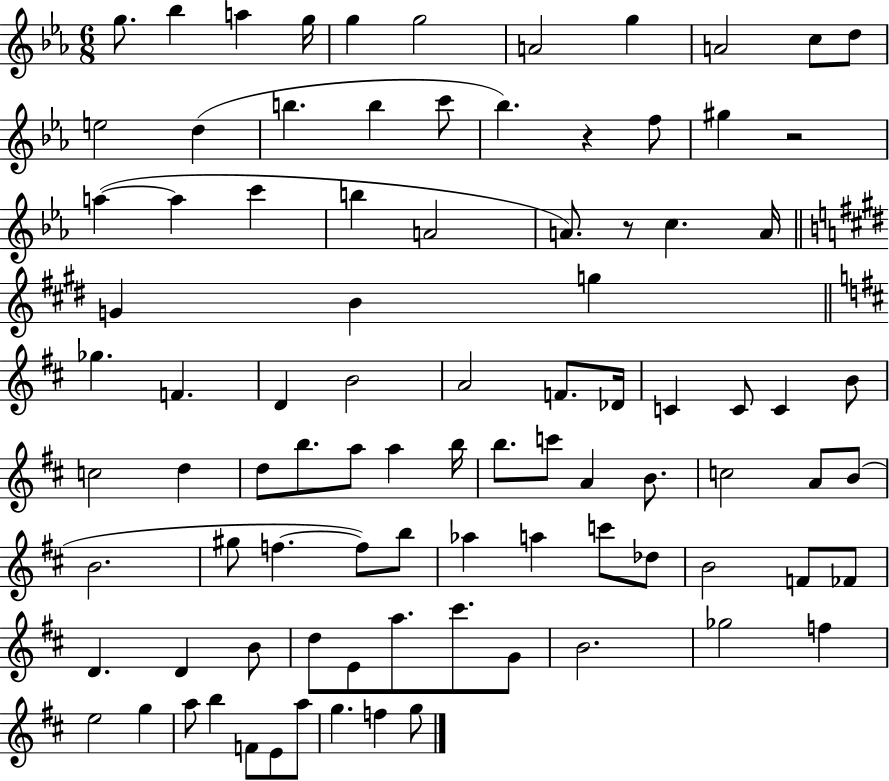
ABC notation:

X:1
T:
M:6/8
L:1/8
K:Eb
g3/2 b2 =a2 g/2 | g2 g4 | =A4 g2 | =A4 c d |
=e4 (d2 | =b3 =b2 c' | b3) z2 f | ^g2 z4 |
(=a2- =a2 c'2 | =b2 =A4 | =A3/2) z c3 =A/2 ||
K:E
=G2 B2 =g2 ||
K:D
_g3 =F3 | D2 B4 | A4 =F3/2 _D/2 | =C2 =C =C2 B |
=c4 d2 | d b3/2 a a2 b/2 | b3/2 =c' A2 B3/2 | =c4 A (B |
B6 | ^g =f3- =f) b | _a2 =a2 =c' _d | B4 =F _F |
D3 D2 B | d E a3/2 c'3/2 G | B6 | _g4 =f2 |
e4 g2 | a b2 =F E a | g3 =f2 g |]